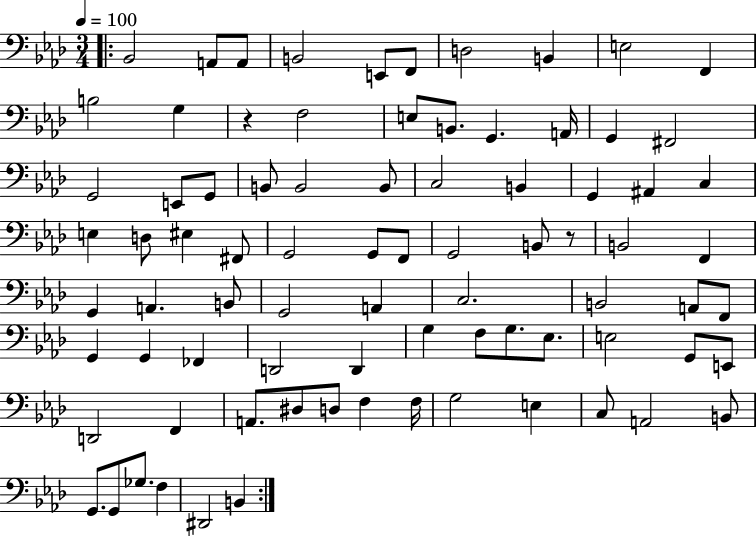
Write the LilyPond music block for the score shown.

{
  \clef bass
  \numericTimeSignature
  \time 3/4
  \key aes \major
  \tempo 4 = 100
  \repeat volta 2 { \bar ".|:" bes,2 a,8 a,8 | b,2 e,8 f,8 | d2 b,4 | e2 f,4 | \break b2 g4 | r4 f2 | e8 b,8. g,4. a,16 | g,4 fis,2 | \break g,2 e,8 g,8 | b,8 b,2 b,8 | c2 b,4 | g,4 ais,4 c4 | \break e4 d8 eis4 fis,8 | g,2 g,8 f,8 | g,2 b,8 r8 | b,2 f,4 | \break g,4 a,4. b,8 | g,2 a,4 | c2. | b,2 a,8 f,8 | \break g,4 g,4 fes,4 | d,2 d,4 | g4 f8 g8. ees8. | e2 g,8 e,8 | \break d,2 f,4 | a,8. dis8 d8 f4 f16 | g2 e4 | c8 a,2 b,8 | \break g,8. g,8 ges8. f4 | dis,2 b,4 | }
}